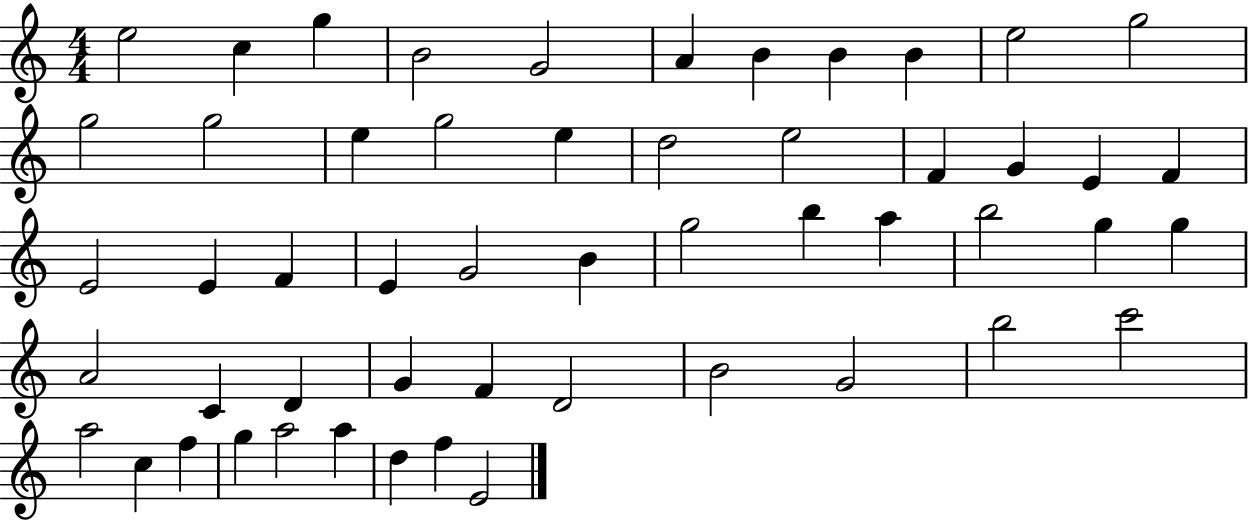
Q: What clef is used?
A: treble